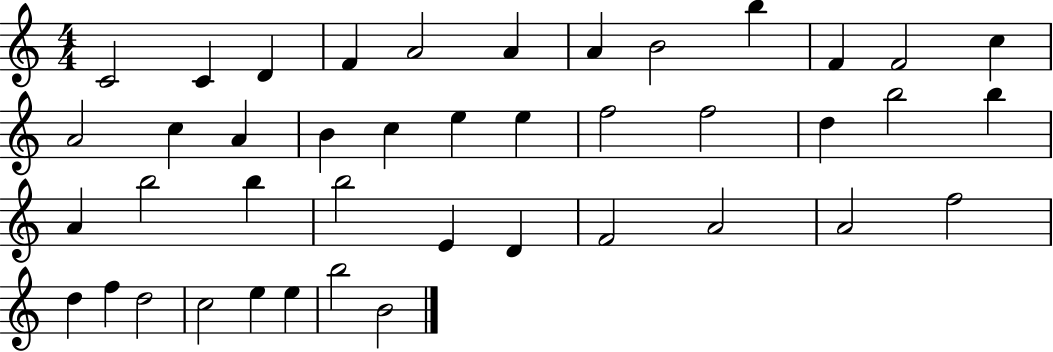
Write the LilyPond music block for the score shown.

{
  \clef treble
  \numericTimeSignature
  \time 4/4
  \key c \major
  c'2 c'4 d'4 | f'4 a'2 a'4 | a'4 b'2 b''4 | f'4 f'2 c''4 | \break a'2 c''4 a'4 | b'4 c''4 e''4 e''4 | f''2 f''2 | d''4 b''2 b''4 | \break a'4 b''2 b''4 | b''2 e'4 d'4 | f'2 a'2 | a'2 f''2 | \break d''4 f''4 d''2 | c''2 e''4 e''4 | b''2 b'2 | \bar "|."
}